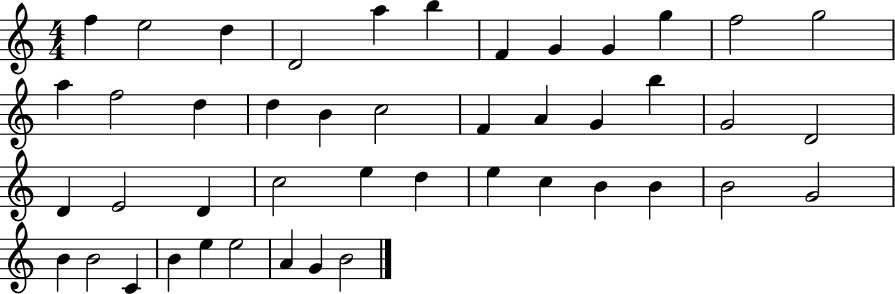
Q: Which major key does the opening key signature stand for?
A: C major